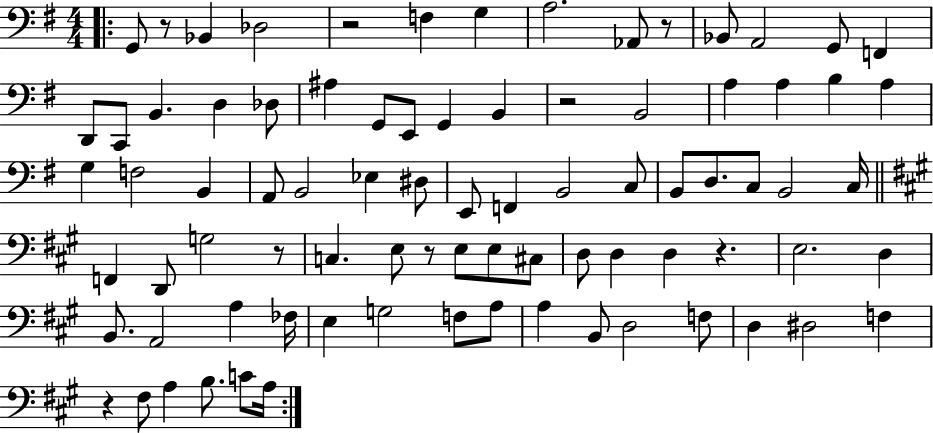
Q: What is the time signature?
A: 4/4